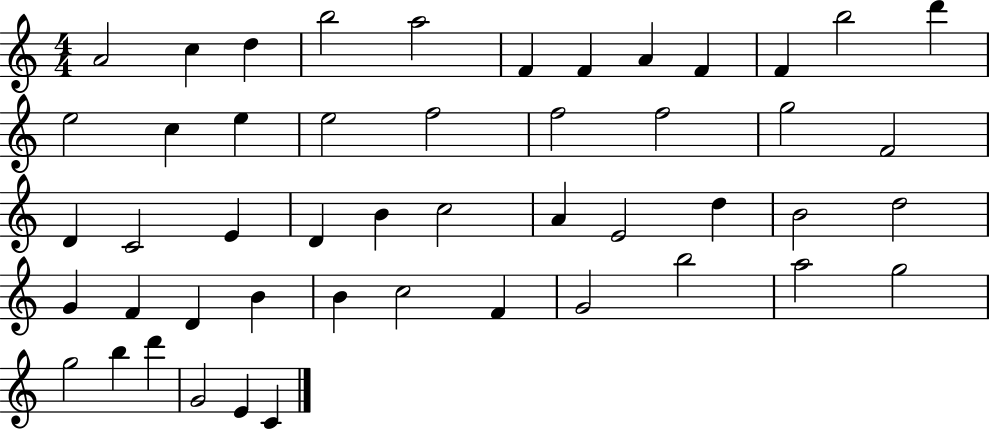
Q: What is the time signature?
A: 4/4